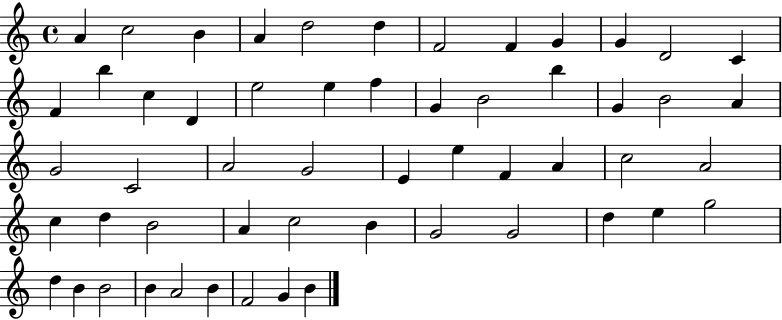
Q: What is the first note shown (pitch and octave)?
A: A4